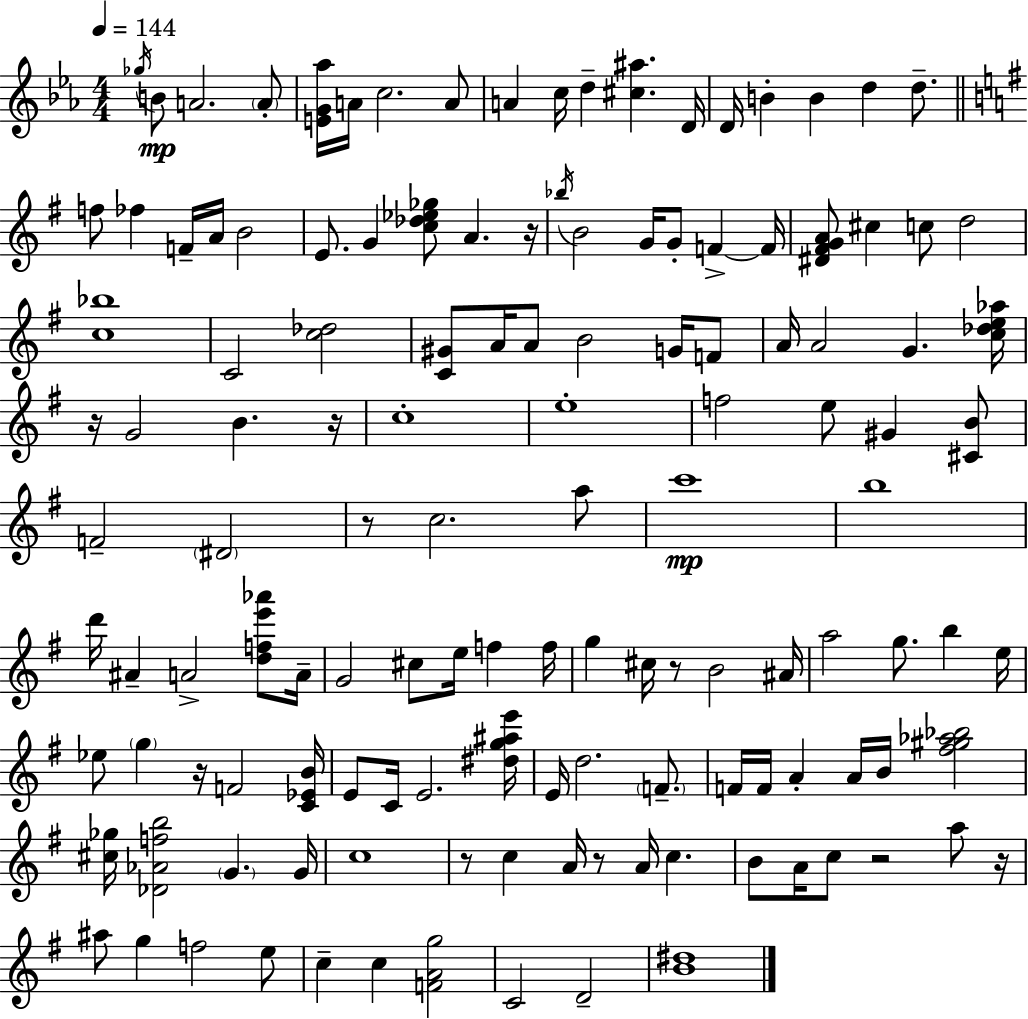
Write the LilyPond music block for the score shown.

{
  \clef treble
  \numericTimeSignature
  \time 4/4
  \key c \minor
  \tempo 4 = 144
  \acciaccatura { ges''16 }\mp b'8 a'2. \parenthesize a'8-. | <e' g' aes''>16 a'16 c''2. a'8 | a'4 c''16 d''4-- <cis'' ais''>4. d'16 | d'16 b'4-. b'4 d''4 d''8.-- | \break \bar "||" \break \key g \major f''8 fes''4 f'16-- a'16 b'2 | e'8. g'4 <c'' des'' ees'' ges''>8 a'4. r16 | \acciaccatura { bes''16 } b'2 g'16 g'8-. f'4->~ f'16 | <dis' fis' g' a'>8 cis''4 c''8 d''2 | \break <c'' bes''>1 | c'2 <c'' des''>2 | <c' gis'>8 a'16 a'8 b'2 g'16 f'8 | a'16 a'2 g'4. <c'' des'' e'' aes''>16 | \break r16 g'2 b'4. r16 | c''1-. | e''1-. | f''2 e''8 gis'4 <cis' b'>8 | \break f'2-- \parenthesize dis'2 | r8 c''2. a''8 | c'''1\mp | b''1 | \break d'''16 ais'4-- a'2-> <d'' f'' e''' aes'''>8 a'16-- | g'2 cis''8 e''16 f''4 f''16 | g''4 cis''16 r8 b'2 ais'16 | a''2 g''8. b''4 e''16 | \break ees''8 \parenthesize g''4 r16 f'2 <c' ees' b'>16 | e'8 c'16 e'2. <dis'' g'' ais'' e'''>16 | e'16 d''2. \parenthesize f'8.-- | f'16 f'16 a'4-. a'16 b'16 <fis'' gis'' aes'' bes''>2 | \break <cis'' ges''>16 <des' aes' f'' b''>2 \parenthesize g'4. g'16 | c''1 | r8 c''4 a'16 r8 a'16 c''4. | b'8 a'16 c''8 r2 a''8 r16 | \break ais''8 g''4 f''2 e''8 | c''4-- c''4 <f' a' g''>2 | c'2 d'2-- | <b' dis''>1 | \break \bar "|."
}